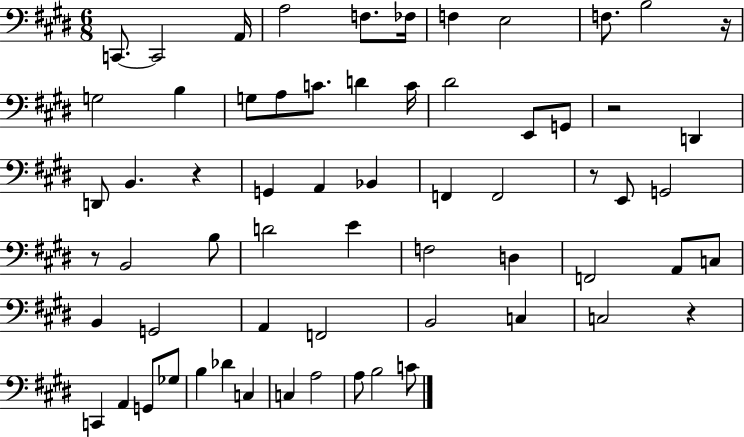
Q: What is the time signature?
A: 6/8